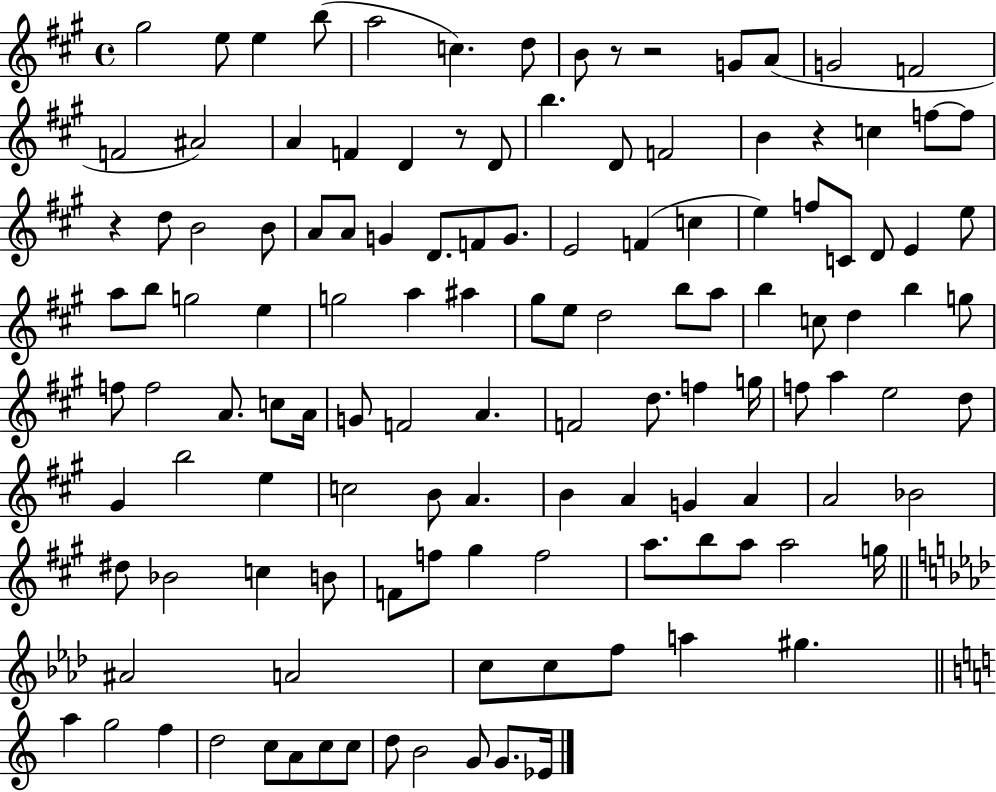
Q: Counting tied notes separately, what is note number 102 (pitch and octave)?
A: A#4